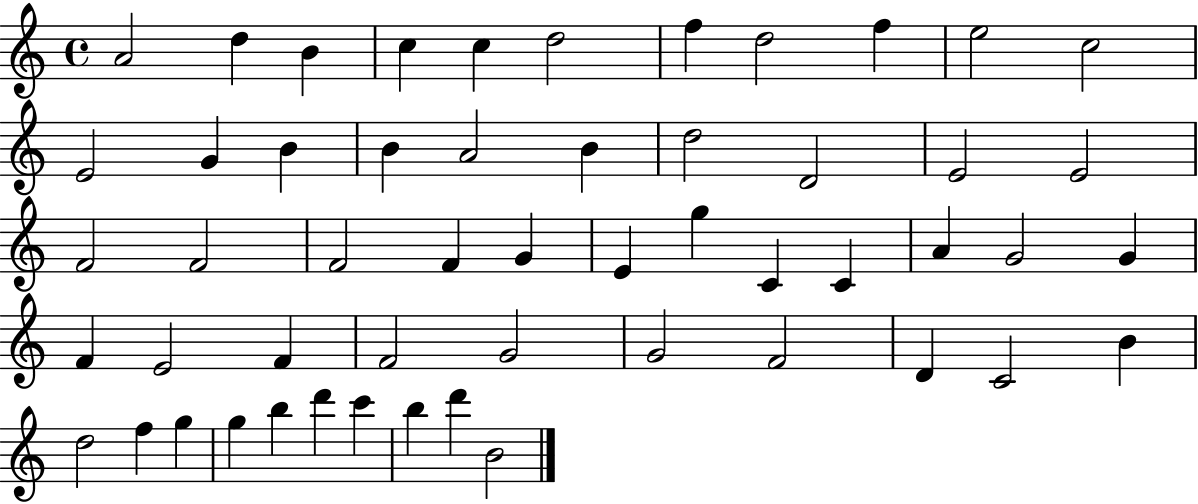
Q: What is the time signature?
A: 4/4